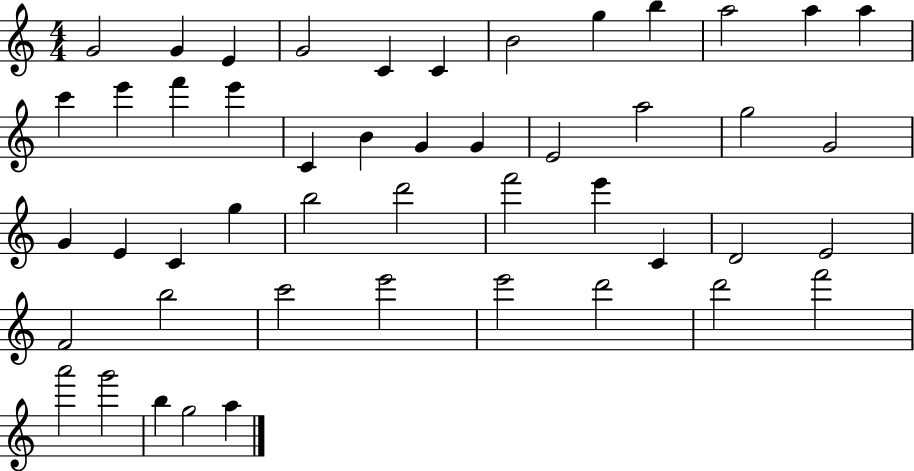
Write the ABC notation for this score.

X:1
T:
M:4/4
L:1/8
K:C
G4 G2 E2 | G4 C2 C2 | B4 g2 b2 | a4 a2 a2 |
c'2 e'2 f'2 e'2 | C2 B2 G2 G2 | E4 a4 | g4 G4 |
G2 E2 C2 g2 | b4 d'4 | f'4 e'2 C2 | D4 E4 |
F4 b4 | c'4 e'4 | e'4 d'4 | d'4 f'4 |
a'4 g'4 | b2 g4 a2 |]